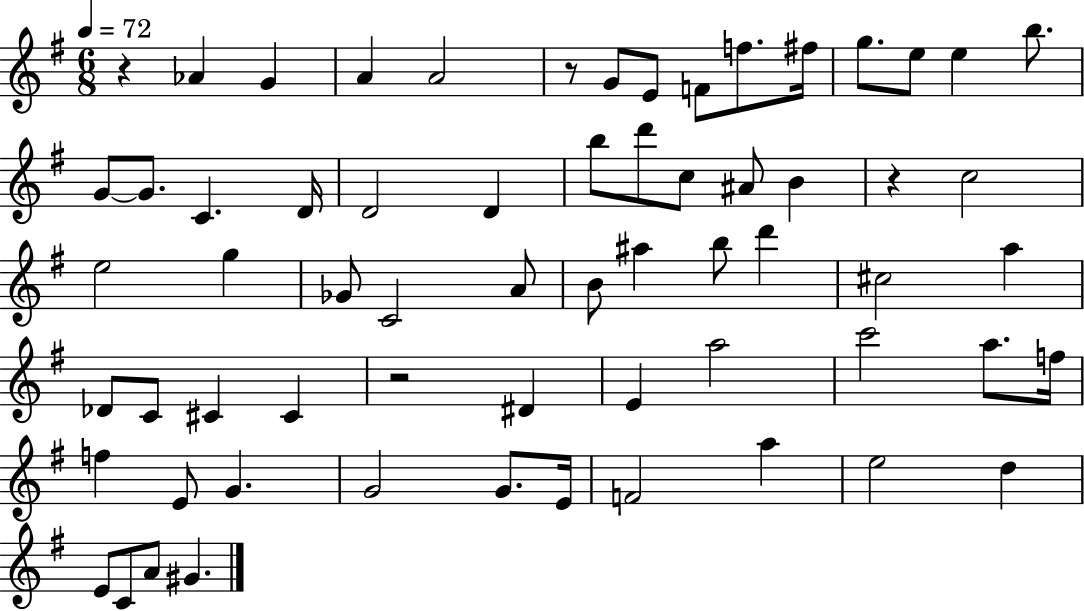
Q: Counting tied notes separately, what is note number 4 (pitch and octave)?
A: A4